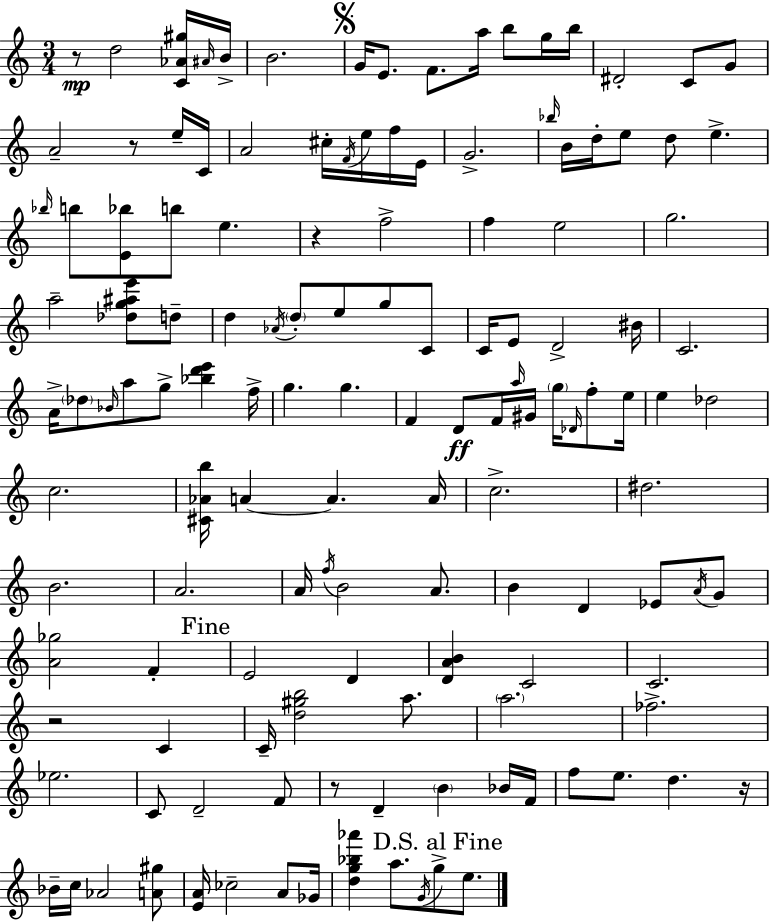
R/e D5/h [C4,Ab4,G#5]/s {A#4/s} B4/s B4/h. G4/s E4/e. F4/e. A5/s B5/e G5/s B5/s D#4/h C4/e G4/e A4/h R/e E5/s C4/s A4/h C#5/s {F4/s} E5/s F5/s E4/s G4/h. {Bb5/s} B4/s D5/s E5/e D5/e E5/q. {Bb5/s} B5/e [E4,Bb5]/e B5/e E5/q. R/q F5/h F5/q E5/h G5/h. A5/h [Db5,G5,A#5,E6]/e D5/e D5/q {Ab4/s} D5/e E5/e G5/e C4/e C4/s E4/e D4/h B#4/s C4/h. A4/s Db5/e {Bb4/s} A5/e G5/e [Bb5,D6,E6]/q F5/s G5/q. G5/q. F4/q D4/e F4/s {A5/s} G#4/s G5/s {Db4/s} F5/e E5/s E5/q Db5/h C5/h. [C#4,Ab4,B5]/s A4/q A4/q. A4/s C5/h. D#5/h. B4/h. A4/h. A4/s {F5/s} B4/h A4/e. B4/q D4/q Eb4/e {A4/s} G4/e [A4,Gb5]/h F4/q E4/h D4/q [D4,A4,B4]/q C4/h C4/h. R/h C4/q C4/s [D5,G#5,B5]/h A5/e. A5/h. Fb5/h. Eb5/h. C4/e D4/h F4/e R/e D4/q B4/q Bb4/s F4/s F5/e E5/e. D5/q. R/s Bb4/s C5/s Ab4/h [A4,G#5]/e [E4,A4]/s Cb5/h A4/e Gb4/s [D5,G5,Bb5,Ab6]/q A5/e. {G4/s} G5/e E5/e.